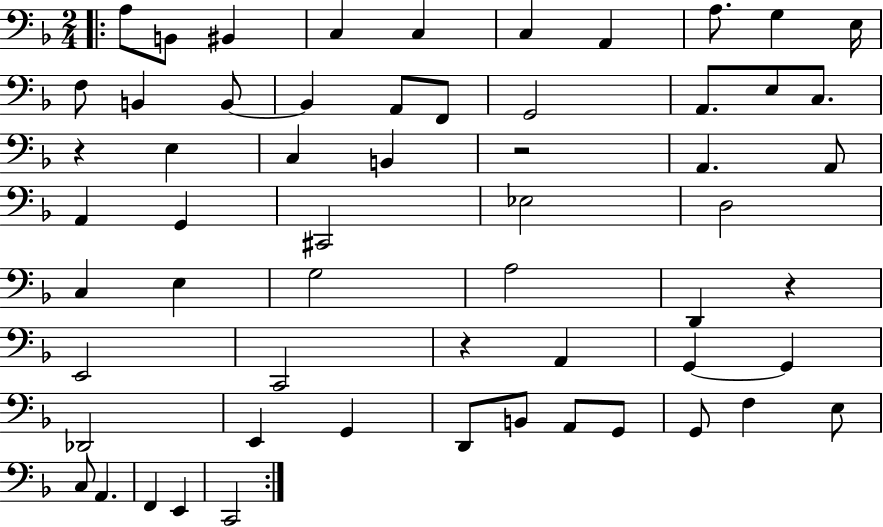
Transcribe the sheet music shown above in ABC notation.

X:1
T:
M:2/4
L:1/8
K:F clef=bass
|: A, =B,, ^B,,2 | C,2 C,2 | C,2 A,,2 | A,3/2 G,2 E,/2 |
F, =B,,2 =B,,- | =B,,2 A,, F,, | G,,4 | A,,3/2 E, C,3/2 |
z2 E,2 | C,2 =B,,2 | z4 | A,,3 A,, |
A,,2 G,,2 | ^C,,4 | _E,4 | D,4 |
C,2 E,2 | G,4 | A,4 | D,,2 z2 |
E,,4 | C,,4 | z2 A,,2 | G,,2- G,,2 |
_D,,4 | E,,2 G,,2 | D,, =B,, A,, G,, | G,, F,2 E, |
C, A,,3 | F,,2 E,,2 | C,,4 :|